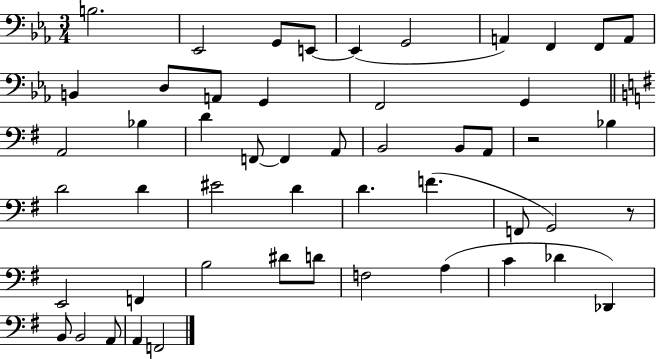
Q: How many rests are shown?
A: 2